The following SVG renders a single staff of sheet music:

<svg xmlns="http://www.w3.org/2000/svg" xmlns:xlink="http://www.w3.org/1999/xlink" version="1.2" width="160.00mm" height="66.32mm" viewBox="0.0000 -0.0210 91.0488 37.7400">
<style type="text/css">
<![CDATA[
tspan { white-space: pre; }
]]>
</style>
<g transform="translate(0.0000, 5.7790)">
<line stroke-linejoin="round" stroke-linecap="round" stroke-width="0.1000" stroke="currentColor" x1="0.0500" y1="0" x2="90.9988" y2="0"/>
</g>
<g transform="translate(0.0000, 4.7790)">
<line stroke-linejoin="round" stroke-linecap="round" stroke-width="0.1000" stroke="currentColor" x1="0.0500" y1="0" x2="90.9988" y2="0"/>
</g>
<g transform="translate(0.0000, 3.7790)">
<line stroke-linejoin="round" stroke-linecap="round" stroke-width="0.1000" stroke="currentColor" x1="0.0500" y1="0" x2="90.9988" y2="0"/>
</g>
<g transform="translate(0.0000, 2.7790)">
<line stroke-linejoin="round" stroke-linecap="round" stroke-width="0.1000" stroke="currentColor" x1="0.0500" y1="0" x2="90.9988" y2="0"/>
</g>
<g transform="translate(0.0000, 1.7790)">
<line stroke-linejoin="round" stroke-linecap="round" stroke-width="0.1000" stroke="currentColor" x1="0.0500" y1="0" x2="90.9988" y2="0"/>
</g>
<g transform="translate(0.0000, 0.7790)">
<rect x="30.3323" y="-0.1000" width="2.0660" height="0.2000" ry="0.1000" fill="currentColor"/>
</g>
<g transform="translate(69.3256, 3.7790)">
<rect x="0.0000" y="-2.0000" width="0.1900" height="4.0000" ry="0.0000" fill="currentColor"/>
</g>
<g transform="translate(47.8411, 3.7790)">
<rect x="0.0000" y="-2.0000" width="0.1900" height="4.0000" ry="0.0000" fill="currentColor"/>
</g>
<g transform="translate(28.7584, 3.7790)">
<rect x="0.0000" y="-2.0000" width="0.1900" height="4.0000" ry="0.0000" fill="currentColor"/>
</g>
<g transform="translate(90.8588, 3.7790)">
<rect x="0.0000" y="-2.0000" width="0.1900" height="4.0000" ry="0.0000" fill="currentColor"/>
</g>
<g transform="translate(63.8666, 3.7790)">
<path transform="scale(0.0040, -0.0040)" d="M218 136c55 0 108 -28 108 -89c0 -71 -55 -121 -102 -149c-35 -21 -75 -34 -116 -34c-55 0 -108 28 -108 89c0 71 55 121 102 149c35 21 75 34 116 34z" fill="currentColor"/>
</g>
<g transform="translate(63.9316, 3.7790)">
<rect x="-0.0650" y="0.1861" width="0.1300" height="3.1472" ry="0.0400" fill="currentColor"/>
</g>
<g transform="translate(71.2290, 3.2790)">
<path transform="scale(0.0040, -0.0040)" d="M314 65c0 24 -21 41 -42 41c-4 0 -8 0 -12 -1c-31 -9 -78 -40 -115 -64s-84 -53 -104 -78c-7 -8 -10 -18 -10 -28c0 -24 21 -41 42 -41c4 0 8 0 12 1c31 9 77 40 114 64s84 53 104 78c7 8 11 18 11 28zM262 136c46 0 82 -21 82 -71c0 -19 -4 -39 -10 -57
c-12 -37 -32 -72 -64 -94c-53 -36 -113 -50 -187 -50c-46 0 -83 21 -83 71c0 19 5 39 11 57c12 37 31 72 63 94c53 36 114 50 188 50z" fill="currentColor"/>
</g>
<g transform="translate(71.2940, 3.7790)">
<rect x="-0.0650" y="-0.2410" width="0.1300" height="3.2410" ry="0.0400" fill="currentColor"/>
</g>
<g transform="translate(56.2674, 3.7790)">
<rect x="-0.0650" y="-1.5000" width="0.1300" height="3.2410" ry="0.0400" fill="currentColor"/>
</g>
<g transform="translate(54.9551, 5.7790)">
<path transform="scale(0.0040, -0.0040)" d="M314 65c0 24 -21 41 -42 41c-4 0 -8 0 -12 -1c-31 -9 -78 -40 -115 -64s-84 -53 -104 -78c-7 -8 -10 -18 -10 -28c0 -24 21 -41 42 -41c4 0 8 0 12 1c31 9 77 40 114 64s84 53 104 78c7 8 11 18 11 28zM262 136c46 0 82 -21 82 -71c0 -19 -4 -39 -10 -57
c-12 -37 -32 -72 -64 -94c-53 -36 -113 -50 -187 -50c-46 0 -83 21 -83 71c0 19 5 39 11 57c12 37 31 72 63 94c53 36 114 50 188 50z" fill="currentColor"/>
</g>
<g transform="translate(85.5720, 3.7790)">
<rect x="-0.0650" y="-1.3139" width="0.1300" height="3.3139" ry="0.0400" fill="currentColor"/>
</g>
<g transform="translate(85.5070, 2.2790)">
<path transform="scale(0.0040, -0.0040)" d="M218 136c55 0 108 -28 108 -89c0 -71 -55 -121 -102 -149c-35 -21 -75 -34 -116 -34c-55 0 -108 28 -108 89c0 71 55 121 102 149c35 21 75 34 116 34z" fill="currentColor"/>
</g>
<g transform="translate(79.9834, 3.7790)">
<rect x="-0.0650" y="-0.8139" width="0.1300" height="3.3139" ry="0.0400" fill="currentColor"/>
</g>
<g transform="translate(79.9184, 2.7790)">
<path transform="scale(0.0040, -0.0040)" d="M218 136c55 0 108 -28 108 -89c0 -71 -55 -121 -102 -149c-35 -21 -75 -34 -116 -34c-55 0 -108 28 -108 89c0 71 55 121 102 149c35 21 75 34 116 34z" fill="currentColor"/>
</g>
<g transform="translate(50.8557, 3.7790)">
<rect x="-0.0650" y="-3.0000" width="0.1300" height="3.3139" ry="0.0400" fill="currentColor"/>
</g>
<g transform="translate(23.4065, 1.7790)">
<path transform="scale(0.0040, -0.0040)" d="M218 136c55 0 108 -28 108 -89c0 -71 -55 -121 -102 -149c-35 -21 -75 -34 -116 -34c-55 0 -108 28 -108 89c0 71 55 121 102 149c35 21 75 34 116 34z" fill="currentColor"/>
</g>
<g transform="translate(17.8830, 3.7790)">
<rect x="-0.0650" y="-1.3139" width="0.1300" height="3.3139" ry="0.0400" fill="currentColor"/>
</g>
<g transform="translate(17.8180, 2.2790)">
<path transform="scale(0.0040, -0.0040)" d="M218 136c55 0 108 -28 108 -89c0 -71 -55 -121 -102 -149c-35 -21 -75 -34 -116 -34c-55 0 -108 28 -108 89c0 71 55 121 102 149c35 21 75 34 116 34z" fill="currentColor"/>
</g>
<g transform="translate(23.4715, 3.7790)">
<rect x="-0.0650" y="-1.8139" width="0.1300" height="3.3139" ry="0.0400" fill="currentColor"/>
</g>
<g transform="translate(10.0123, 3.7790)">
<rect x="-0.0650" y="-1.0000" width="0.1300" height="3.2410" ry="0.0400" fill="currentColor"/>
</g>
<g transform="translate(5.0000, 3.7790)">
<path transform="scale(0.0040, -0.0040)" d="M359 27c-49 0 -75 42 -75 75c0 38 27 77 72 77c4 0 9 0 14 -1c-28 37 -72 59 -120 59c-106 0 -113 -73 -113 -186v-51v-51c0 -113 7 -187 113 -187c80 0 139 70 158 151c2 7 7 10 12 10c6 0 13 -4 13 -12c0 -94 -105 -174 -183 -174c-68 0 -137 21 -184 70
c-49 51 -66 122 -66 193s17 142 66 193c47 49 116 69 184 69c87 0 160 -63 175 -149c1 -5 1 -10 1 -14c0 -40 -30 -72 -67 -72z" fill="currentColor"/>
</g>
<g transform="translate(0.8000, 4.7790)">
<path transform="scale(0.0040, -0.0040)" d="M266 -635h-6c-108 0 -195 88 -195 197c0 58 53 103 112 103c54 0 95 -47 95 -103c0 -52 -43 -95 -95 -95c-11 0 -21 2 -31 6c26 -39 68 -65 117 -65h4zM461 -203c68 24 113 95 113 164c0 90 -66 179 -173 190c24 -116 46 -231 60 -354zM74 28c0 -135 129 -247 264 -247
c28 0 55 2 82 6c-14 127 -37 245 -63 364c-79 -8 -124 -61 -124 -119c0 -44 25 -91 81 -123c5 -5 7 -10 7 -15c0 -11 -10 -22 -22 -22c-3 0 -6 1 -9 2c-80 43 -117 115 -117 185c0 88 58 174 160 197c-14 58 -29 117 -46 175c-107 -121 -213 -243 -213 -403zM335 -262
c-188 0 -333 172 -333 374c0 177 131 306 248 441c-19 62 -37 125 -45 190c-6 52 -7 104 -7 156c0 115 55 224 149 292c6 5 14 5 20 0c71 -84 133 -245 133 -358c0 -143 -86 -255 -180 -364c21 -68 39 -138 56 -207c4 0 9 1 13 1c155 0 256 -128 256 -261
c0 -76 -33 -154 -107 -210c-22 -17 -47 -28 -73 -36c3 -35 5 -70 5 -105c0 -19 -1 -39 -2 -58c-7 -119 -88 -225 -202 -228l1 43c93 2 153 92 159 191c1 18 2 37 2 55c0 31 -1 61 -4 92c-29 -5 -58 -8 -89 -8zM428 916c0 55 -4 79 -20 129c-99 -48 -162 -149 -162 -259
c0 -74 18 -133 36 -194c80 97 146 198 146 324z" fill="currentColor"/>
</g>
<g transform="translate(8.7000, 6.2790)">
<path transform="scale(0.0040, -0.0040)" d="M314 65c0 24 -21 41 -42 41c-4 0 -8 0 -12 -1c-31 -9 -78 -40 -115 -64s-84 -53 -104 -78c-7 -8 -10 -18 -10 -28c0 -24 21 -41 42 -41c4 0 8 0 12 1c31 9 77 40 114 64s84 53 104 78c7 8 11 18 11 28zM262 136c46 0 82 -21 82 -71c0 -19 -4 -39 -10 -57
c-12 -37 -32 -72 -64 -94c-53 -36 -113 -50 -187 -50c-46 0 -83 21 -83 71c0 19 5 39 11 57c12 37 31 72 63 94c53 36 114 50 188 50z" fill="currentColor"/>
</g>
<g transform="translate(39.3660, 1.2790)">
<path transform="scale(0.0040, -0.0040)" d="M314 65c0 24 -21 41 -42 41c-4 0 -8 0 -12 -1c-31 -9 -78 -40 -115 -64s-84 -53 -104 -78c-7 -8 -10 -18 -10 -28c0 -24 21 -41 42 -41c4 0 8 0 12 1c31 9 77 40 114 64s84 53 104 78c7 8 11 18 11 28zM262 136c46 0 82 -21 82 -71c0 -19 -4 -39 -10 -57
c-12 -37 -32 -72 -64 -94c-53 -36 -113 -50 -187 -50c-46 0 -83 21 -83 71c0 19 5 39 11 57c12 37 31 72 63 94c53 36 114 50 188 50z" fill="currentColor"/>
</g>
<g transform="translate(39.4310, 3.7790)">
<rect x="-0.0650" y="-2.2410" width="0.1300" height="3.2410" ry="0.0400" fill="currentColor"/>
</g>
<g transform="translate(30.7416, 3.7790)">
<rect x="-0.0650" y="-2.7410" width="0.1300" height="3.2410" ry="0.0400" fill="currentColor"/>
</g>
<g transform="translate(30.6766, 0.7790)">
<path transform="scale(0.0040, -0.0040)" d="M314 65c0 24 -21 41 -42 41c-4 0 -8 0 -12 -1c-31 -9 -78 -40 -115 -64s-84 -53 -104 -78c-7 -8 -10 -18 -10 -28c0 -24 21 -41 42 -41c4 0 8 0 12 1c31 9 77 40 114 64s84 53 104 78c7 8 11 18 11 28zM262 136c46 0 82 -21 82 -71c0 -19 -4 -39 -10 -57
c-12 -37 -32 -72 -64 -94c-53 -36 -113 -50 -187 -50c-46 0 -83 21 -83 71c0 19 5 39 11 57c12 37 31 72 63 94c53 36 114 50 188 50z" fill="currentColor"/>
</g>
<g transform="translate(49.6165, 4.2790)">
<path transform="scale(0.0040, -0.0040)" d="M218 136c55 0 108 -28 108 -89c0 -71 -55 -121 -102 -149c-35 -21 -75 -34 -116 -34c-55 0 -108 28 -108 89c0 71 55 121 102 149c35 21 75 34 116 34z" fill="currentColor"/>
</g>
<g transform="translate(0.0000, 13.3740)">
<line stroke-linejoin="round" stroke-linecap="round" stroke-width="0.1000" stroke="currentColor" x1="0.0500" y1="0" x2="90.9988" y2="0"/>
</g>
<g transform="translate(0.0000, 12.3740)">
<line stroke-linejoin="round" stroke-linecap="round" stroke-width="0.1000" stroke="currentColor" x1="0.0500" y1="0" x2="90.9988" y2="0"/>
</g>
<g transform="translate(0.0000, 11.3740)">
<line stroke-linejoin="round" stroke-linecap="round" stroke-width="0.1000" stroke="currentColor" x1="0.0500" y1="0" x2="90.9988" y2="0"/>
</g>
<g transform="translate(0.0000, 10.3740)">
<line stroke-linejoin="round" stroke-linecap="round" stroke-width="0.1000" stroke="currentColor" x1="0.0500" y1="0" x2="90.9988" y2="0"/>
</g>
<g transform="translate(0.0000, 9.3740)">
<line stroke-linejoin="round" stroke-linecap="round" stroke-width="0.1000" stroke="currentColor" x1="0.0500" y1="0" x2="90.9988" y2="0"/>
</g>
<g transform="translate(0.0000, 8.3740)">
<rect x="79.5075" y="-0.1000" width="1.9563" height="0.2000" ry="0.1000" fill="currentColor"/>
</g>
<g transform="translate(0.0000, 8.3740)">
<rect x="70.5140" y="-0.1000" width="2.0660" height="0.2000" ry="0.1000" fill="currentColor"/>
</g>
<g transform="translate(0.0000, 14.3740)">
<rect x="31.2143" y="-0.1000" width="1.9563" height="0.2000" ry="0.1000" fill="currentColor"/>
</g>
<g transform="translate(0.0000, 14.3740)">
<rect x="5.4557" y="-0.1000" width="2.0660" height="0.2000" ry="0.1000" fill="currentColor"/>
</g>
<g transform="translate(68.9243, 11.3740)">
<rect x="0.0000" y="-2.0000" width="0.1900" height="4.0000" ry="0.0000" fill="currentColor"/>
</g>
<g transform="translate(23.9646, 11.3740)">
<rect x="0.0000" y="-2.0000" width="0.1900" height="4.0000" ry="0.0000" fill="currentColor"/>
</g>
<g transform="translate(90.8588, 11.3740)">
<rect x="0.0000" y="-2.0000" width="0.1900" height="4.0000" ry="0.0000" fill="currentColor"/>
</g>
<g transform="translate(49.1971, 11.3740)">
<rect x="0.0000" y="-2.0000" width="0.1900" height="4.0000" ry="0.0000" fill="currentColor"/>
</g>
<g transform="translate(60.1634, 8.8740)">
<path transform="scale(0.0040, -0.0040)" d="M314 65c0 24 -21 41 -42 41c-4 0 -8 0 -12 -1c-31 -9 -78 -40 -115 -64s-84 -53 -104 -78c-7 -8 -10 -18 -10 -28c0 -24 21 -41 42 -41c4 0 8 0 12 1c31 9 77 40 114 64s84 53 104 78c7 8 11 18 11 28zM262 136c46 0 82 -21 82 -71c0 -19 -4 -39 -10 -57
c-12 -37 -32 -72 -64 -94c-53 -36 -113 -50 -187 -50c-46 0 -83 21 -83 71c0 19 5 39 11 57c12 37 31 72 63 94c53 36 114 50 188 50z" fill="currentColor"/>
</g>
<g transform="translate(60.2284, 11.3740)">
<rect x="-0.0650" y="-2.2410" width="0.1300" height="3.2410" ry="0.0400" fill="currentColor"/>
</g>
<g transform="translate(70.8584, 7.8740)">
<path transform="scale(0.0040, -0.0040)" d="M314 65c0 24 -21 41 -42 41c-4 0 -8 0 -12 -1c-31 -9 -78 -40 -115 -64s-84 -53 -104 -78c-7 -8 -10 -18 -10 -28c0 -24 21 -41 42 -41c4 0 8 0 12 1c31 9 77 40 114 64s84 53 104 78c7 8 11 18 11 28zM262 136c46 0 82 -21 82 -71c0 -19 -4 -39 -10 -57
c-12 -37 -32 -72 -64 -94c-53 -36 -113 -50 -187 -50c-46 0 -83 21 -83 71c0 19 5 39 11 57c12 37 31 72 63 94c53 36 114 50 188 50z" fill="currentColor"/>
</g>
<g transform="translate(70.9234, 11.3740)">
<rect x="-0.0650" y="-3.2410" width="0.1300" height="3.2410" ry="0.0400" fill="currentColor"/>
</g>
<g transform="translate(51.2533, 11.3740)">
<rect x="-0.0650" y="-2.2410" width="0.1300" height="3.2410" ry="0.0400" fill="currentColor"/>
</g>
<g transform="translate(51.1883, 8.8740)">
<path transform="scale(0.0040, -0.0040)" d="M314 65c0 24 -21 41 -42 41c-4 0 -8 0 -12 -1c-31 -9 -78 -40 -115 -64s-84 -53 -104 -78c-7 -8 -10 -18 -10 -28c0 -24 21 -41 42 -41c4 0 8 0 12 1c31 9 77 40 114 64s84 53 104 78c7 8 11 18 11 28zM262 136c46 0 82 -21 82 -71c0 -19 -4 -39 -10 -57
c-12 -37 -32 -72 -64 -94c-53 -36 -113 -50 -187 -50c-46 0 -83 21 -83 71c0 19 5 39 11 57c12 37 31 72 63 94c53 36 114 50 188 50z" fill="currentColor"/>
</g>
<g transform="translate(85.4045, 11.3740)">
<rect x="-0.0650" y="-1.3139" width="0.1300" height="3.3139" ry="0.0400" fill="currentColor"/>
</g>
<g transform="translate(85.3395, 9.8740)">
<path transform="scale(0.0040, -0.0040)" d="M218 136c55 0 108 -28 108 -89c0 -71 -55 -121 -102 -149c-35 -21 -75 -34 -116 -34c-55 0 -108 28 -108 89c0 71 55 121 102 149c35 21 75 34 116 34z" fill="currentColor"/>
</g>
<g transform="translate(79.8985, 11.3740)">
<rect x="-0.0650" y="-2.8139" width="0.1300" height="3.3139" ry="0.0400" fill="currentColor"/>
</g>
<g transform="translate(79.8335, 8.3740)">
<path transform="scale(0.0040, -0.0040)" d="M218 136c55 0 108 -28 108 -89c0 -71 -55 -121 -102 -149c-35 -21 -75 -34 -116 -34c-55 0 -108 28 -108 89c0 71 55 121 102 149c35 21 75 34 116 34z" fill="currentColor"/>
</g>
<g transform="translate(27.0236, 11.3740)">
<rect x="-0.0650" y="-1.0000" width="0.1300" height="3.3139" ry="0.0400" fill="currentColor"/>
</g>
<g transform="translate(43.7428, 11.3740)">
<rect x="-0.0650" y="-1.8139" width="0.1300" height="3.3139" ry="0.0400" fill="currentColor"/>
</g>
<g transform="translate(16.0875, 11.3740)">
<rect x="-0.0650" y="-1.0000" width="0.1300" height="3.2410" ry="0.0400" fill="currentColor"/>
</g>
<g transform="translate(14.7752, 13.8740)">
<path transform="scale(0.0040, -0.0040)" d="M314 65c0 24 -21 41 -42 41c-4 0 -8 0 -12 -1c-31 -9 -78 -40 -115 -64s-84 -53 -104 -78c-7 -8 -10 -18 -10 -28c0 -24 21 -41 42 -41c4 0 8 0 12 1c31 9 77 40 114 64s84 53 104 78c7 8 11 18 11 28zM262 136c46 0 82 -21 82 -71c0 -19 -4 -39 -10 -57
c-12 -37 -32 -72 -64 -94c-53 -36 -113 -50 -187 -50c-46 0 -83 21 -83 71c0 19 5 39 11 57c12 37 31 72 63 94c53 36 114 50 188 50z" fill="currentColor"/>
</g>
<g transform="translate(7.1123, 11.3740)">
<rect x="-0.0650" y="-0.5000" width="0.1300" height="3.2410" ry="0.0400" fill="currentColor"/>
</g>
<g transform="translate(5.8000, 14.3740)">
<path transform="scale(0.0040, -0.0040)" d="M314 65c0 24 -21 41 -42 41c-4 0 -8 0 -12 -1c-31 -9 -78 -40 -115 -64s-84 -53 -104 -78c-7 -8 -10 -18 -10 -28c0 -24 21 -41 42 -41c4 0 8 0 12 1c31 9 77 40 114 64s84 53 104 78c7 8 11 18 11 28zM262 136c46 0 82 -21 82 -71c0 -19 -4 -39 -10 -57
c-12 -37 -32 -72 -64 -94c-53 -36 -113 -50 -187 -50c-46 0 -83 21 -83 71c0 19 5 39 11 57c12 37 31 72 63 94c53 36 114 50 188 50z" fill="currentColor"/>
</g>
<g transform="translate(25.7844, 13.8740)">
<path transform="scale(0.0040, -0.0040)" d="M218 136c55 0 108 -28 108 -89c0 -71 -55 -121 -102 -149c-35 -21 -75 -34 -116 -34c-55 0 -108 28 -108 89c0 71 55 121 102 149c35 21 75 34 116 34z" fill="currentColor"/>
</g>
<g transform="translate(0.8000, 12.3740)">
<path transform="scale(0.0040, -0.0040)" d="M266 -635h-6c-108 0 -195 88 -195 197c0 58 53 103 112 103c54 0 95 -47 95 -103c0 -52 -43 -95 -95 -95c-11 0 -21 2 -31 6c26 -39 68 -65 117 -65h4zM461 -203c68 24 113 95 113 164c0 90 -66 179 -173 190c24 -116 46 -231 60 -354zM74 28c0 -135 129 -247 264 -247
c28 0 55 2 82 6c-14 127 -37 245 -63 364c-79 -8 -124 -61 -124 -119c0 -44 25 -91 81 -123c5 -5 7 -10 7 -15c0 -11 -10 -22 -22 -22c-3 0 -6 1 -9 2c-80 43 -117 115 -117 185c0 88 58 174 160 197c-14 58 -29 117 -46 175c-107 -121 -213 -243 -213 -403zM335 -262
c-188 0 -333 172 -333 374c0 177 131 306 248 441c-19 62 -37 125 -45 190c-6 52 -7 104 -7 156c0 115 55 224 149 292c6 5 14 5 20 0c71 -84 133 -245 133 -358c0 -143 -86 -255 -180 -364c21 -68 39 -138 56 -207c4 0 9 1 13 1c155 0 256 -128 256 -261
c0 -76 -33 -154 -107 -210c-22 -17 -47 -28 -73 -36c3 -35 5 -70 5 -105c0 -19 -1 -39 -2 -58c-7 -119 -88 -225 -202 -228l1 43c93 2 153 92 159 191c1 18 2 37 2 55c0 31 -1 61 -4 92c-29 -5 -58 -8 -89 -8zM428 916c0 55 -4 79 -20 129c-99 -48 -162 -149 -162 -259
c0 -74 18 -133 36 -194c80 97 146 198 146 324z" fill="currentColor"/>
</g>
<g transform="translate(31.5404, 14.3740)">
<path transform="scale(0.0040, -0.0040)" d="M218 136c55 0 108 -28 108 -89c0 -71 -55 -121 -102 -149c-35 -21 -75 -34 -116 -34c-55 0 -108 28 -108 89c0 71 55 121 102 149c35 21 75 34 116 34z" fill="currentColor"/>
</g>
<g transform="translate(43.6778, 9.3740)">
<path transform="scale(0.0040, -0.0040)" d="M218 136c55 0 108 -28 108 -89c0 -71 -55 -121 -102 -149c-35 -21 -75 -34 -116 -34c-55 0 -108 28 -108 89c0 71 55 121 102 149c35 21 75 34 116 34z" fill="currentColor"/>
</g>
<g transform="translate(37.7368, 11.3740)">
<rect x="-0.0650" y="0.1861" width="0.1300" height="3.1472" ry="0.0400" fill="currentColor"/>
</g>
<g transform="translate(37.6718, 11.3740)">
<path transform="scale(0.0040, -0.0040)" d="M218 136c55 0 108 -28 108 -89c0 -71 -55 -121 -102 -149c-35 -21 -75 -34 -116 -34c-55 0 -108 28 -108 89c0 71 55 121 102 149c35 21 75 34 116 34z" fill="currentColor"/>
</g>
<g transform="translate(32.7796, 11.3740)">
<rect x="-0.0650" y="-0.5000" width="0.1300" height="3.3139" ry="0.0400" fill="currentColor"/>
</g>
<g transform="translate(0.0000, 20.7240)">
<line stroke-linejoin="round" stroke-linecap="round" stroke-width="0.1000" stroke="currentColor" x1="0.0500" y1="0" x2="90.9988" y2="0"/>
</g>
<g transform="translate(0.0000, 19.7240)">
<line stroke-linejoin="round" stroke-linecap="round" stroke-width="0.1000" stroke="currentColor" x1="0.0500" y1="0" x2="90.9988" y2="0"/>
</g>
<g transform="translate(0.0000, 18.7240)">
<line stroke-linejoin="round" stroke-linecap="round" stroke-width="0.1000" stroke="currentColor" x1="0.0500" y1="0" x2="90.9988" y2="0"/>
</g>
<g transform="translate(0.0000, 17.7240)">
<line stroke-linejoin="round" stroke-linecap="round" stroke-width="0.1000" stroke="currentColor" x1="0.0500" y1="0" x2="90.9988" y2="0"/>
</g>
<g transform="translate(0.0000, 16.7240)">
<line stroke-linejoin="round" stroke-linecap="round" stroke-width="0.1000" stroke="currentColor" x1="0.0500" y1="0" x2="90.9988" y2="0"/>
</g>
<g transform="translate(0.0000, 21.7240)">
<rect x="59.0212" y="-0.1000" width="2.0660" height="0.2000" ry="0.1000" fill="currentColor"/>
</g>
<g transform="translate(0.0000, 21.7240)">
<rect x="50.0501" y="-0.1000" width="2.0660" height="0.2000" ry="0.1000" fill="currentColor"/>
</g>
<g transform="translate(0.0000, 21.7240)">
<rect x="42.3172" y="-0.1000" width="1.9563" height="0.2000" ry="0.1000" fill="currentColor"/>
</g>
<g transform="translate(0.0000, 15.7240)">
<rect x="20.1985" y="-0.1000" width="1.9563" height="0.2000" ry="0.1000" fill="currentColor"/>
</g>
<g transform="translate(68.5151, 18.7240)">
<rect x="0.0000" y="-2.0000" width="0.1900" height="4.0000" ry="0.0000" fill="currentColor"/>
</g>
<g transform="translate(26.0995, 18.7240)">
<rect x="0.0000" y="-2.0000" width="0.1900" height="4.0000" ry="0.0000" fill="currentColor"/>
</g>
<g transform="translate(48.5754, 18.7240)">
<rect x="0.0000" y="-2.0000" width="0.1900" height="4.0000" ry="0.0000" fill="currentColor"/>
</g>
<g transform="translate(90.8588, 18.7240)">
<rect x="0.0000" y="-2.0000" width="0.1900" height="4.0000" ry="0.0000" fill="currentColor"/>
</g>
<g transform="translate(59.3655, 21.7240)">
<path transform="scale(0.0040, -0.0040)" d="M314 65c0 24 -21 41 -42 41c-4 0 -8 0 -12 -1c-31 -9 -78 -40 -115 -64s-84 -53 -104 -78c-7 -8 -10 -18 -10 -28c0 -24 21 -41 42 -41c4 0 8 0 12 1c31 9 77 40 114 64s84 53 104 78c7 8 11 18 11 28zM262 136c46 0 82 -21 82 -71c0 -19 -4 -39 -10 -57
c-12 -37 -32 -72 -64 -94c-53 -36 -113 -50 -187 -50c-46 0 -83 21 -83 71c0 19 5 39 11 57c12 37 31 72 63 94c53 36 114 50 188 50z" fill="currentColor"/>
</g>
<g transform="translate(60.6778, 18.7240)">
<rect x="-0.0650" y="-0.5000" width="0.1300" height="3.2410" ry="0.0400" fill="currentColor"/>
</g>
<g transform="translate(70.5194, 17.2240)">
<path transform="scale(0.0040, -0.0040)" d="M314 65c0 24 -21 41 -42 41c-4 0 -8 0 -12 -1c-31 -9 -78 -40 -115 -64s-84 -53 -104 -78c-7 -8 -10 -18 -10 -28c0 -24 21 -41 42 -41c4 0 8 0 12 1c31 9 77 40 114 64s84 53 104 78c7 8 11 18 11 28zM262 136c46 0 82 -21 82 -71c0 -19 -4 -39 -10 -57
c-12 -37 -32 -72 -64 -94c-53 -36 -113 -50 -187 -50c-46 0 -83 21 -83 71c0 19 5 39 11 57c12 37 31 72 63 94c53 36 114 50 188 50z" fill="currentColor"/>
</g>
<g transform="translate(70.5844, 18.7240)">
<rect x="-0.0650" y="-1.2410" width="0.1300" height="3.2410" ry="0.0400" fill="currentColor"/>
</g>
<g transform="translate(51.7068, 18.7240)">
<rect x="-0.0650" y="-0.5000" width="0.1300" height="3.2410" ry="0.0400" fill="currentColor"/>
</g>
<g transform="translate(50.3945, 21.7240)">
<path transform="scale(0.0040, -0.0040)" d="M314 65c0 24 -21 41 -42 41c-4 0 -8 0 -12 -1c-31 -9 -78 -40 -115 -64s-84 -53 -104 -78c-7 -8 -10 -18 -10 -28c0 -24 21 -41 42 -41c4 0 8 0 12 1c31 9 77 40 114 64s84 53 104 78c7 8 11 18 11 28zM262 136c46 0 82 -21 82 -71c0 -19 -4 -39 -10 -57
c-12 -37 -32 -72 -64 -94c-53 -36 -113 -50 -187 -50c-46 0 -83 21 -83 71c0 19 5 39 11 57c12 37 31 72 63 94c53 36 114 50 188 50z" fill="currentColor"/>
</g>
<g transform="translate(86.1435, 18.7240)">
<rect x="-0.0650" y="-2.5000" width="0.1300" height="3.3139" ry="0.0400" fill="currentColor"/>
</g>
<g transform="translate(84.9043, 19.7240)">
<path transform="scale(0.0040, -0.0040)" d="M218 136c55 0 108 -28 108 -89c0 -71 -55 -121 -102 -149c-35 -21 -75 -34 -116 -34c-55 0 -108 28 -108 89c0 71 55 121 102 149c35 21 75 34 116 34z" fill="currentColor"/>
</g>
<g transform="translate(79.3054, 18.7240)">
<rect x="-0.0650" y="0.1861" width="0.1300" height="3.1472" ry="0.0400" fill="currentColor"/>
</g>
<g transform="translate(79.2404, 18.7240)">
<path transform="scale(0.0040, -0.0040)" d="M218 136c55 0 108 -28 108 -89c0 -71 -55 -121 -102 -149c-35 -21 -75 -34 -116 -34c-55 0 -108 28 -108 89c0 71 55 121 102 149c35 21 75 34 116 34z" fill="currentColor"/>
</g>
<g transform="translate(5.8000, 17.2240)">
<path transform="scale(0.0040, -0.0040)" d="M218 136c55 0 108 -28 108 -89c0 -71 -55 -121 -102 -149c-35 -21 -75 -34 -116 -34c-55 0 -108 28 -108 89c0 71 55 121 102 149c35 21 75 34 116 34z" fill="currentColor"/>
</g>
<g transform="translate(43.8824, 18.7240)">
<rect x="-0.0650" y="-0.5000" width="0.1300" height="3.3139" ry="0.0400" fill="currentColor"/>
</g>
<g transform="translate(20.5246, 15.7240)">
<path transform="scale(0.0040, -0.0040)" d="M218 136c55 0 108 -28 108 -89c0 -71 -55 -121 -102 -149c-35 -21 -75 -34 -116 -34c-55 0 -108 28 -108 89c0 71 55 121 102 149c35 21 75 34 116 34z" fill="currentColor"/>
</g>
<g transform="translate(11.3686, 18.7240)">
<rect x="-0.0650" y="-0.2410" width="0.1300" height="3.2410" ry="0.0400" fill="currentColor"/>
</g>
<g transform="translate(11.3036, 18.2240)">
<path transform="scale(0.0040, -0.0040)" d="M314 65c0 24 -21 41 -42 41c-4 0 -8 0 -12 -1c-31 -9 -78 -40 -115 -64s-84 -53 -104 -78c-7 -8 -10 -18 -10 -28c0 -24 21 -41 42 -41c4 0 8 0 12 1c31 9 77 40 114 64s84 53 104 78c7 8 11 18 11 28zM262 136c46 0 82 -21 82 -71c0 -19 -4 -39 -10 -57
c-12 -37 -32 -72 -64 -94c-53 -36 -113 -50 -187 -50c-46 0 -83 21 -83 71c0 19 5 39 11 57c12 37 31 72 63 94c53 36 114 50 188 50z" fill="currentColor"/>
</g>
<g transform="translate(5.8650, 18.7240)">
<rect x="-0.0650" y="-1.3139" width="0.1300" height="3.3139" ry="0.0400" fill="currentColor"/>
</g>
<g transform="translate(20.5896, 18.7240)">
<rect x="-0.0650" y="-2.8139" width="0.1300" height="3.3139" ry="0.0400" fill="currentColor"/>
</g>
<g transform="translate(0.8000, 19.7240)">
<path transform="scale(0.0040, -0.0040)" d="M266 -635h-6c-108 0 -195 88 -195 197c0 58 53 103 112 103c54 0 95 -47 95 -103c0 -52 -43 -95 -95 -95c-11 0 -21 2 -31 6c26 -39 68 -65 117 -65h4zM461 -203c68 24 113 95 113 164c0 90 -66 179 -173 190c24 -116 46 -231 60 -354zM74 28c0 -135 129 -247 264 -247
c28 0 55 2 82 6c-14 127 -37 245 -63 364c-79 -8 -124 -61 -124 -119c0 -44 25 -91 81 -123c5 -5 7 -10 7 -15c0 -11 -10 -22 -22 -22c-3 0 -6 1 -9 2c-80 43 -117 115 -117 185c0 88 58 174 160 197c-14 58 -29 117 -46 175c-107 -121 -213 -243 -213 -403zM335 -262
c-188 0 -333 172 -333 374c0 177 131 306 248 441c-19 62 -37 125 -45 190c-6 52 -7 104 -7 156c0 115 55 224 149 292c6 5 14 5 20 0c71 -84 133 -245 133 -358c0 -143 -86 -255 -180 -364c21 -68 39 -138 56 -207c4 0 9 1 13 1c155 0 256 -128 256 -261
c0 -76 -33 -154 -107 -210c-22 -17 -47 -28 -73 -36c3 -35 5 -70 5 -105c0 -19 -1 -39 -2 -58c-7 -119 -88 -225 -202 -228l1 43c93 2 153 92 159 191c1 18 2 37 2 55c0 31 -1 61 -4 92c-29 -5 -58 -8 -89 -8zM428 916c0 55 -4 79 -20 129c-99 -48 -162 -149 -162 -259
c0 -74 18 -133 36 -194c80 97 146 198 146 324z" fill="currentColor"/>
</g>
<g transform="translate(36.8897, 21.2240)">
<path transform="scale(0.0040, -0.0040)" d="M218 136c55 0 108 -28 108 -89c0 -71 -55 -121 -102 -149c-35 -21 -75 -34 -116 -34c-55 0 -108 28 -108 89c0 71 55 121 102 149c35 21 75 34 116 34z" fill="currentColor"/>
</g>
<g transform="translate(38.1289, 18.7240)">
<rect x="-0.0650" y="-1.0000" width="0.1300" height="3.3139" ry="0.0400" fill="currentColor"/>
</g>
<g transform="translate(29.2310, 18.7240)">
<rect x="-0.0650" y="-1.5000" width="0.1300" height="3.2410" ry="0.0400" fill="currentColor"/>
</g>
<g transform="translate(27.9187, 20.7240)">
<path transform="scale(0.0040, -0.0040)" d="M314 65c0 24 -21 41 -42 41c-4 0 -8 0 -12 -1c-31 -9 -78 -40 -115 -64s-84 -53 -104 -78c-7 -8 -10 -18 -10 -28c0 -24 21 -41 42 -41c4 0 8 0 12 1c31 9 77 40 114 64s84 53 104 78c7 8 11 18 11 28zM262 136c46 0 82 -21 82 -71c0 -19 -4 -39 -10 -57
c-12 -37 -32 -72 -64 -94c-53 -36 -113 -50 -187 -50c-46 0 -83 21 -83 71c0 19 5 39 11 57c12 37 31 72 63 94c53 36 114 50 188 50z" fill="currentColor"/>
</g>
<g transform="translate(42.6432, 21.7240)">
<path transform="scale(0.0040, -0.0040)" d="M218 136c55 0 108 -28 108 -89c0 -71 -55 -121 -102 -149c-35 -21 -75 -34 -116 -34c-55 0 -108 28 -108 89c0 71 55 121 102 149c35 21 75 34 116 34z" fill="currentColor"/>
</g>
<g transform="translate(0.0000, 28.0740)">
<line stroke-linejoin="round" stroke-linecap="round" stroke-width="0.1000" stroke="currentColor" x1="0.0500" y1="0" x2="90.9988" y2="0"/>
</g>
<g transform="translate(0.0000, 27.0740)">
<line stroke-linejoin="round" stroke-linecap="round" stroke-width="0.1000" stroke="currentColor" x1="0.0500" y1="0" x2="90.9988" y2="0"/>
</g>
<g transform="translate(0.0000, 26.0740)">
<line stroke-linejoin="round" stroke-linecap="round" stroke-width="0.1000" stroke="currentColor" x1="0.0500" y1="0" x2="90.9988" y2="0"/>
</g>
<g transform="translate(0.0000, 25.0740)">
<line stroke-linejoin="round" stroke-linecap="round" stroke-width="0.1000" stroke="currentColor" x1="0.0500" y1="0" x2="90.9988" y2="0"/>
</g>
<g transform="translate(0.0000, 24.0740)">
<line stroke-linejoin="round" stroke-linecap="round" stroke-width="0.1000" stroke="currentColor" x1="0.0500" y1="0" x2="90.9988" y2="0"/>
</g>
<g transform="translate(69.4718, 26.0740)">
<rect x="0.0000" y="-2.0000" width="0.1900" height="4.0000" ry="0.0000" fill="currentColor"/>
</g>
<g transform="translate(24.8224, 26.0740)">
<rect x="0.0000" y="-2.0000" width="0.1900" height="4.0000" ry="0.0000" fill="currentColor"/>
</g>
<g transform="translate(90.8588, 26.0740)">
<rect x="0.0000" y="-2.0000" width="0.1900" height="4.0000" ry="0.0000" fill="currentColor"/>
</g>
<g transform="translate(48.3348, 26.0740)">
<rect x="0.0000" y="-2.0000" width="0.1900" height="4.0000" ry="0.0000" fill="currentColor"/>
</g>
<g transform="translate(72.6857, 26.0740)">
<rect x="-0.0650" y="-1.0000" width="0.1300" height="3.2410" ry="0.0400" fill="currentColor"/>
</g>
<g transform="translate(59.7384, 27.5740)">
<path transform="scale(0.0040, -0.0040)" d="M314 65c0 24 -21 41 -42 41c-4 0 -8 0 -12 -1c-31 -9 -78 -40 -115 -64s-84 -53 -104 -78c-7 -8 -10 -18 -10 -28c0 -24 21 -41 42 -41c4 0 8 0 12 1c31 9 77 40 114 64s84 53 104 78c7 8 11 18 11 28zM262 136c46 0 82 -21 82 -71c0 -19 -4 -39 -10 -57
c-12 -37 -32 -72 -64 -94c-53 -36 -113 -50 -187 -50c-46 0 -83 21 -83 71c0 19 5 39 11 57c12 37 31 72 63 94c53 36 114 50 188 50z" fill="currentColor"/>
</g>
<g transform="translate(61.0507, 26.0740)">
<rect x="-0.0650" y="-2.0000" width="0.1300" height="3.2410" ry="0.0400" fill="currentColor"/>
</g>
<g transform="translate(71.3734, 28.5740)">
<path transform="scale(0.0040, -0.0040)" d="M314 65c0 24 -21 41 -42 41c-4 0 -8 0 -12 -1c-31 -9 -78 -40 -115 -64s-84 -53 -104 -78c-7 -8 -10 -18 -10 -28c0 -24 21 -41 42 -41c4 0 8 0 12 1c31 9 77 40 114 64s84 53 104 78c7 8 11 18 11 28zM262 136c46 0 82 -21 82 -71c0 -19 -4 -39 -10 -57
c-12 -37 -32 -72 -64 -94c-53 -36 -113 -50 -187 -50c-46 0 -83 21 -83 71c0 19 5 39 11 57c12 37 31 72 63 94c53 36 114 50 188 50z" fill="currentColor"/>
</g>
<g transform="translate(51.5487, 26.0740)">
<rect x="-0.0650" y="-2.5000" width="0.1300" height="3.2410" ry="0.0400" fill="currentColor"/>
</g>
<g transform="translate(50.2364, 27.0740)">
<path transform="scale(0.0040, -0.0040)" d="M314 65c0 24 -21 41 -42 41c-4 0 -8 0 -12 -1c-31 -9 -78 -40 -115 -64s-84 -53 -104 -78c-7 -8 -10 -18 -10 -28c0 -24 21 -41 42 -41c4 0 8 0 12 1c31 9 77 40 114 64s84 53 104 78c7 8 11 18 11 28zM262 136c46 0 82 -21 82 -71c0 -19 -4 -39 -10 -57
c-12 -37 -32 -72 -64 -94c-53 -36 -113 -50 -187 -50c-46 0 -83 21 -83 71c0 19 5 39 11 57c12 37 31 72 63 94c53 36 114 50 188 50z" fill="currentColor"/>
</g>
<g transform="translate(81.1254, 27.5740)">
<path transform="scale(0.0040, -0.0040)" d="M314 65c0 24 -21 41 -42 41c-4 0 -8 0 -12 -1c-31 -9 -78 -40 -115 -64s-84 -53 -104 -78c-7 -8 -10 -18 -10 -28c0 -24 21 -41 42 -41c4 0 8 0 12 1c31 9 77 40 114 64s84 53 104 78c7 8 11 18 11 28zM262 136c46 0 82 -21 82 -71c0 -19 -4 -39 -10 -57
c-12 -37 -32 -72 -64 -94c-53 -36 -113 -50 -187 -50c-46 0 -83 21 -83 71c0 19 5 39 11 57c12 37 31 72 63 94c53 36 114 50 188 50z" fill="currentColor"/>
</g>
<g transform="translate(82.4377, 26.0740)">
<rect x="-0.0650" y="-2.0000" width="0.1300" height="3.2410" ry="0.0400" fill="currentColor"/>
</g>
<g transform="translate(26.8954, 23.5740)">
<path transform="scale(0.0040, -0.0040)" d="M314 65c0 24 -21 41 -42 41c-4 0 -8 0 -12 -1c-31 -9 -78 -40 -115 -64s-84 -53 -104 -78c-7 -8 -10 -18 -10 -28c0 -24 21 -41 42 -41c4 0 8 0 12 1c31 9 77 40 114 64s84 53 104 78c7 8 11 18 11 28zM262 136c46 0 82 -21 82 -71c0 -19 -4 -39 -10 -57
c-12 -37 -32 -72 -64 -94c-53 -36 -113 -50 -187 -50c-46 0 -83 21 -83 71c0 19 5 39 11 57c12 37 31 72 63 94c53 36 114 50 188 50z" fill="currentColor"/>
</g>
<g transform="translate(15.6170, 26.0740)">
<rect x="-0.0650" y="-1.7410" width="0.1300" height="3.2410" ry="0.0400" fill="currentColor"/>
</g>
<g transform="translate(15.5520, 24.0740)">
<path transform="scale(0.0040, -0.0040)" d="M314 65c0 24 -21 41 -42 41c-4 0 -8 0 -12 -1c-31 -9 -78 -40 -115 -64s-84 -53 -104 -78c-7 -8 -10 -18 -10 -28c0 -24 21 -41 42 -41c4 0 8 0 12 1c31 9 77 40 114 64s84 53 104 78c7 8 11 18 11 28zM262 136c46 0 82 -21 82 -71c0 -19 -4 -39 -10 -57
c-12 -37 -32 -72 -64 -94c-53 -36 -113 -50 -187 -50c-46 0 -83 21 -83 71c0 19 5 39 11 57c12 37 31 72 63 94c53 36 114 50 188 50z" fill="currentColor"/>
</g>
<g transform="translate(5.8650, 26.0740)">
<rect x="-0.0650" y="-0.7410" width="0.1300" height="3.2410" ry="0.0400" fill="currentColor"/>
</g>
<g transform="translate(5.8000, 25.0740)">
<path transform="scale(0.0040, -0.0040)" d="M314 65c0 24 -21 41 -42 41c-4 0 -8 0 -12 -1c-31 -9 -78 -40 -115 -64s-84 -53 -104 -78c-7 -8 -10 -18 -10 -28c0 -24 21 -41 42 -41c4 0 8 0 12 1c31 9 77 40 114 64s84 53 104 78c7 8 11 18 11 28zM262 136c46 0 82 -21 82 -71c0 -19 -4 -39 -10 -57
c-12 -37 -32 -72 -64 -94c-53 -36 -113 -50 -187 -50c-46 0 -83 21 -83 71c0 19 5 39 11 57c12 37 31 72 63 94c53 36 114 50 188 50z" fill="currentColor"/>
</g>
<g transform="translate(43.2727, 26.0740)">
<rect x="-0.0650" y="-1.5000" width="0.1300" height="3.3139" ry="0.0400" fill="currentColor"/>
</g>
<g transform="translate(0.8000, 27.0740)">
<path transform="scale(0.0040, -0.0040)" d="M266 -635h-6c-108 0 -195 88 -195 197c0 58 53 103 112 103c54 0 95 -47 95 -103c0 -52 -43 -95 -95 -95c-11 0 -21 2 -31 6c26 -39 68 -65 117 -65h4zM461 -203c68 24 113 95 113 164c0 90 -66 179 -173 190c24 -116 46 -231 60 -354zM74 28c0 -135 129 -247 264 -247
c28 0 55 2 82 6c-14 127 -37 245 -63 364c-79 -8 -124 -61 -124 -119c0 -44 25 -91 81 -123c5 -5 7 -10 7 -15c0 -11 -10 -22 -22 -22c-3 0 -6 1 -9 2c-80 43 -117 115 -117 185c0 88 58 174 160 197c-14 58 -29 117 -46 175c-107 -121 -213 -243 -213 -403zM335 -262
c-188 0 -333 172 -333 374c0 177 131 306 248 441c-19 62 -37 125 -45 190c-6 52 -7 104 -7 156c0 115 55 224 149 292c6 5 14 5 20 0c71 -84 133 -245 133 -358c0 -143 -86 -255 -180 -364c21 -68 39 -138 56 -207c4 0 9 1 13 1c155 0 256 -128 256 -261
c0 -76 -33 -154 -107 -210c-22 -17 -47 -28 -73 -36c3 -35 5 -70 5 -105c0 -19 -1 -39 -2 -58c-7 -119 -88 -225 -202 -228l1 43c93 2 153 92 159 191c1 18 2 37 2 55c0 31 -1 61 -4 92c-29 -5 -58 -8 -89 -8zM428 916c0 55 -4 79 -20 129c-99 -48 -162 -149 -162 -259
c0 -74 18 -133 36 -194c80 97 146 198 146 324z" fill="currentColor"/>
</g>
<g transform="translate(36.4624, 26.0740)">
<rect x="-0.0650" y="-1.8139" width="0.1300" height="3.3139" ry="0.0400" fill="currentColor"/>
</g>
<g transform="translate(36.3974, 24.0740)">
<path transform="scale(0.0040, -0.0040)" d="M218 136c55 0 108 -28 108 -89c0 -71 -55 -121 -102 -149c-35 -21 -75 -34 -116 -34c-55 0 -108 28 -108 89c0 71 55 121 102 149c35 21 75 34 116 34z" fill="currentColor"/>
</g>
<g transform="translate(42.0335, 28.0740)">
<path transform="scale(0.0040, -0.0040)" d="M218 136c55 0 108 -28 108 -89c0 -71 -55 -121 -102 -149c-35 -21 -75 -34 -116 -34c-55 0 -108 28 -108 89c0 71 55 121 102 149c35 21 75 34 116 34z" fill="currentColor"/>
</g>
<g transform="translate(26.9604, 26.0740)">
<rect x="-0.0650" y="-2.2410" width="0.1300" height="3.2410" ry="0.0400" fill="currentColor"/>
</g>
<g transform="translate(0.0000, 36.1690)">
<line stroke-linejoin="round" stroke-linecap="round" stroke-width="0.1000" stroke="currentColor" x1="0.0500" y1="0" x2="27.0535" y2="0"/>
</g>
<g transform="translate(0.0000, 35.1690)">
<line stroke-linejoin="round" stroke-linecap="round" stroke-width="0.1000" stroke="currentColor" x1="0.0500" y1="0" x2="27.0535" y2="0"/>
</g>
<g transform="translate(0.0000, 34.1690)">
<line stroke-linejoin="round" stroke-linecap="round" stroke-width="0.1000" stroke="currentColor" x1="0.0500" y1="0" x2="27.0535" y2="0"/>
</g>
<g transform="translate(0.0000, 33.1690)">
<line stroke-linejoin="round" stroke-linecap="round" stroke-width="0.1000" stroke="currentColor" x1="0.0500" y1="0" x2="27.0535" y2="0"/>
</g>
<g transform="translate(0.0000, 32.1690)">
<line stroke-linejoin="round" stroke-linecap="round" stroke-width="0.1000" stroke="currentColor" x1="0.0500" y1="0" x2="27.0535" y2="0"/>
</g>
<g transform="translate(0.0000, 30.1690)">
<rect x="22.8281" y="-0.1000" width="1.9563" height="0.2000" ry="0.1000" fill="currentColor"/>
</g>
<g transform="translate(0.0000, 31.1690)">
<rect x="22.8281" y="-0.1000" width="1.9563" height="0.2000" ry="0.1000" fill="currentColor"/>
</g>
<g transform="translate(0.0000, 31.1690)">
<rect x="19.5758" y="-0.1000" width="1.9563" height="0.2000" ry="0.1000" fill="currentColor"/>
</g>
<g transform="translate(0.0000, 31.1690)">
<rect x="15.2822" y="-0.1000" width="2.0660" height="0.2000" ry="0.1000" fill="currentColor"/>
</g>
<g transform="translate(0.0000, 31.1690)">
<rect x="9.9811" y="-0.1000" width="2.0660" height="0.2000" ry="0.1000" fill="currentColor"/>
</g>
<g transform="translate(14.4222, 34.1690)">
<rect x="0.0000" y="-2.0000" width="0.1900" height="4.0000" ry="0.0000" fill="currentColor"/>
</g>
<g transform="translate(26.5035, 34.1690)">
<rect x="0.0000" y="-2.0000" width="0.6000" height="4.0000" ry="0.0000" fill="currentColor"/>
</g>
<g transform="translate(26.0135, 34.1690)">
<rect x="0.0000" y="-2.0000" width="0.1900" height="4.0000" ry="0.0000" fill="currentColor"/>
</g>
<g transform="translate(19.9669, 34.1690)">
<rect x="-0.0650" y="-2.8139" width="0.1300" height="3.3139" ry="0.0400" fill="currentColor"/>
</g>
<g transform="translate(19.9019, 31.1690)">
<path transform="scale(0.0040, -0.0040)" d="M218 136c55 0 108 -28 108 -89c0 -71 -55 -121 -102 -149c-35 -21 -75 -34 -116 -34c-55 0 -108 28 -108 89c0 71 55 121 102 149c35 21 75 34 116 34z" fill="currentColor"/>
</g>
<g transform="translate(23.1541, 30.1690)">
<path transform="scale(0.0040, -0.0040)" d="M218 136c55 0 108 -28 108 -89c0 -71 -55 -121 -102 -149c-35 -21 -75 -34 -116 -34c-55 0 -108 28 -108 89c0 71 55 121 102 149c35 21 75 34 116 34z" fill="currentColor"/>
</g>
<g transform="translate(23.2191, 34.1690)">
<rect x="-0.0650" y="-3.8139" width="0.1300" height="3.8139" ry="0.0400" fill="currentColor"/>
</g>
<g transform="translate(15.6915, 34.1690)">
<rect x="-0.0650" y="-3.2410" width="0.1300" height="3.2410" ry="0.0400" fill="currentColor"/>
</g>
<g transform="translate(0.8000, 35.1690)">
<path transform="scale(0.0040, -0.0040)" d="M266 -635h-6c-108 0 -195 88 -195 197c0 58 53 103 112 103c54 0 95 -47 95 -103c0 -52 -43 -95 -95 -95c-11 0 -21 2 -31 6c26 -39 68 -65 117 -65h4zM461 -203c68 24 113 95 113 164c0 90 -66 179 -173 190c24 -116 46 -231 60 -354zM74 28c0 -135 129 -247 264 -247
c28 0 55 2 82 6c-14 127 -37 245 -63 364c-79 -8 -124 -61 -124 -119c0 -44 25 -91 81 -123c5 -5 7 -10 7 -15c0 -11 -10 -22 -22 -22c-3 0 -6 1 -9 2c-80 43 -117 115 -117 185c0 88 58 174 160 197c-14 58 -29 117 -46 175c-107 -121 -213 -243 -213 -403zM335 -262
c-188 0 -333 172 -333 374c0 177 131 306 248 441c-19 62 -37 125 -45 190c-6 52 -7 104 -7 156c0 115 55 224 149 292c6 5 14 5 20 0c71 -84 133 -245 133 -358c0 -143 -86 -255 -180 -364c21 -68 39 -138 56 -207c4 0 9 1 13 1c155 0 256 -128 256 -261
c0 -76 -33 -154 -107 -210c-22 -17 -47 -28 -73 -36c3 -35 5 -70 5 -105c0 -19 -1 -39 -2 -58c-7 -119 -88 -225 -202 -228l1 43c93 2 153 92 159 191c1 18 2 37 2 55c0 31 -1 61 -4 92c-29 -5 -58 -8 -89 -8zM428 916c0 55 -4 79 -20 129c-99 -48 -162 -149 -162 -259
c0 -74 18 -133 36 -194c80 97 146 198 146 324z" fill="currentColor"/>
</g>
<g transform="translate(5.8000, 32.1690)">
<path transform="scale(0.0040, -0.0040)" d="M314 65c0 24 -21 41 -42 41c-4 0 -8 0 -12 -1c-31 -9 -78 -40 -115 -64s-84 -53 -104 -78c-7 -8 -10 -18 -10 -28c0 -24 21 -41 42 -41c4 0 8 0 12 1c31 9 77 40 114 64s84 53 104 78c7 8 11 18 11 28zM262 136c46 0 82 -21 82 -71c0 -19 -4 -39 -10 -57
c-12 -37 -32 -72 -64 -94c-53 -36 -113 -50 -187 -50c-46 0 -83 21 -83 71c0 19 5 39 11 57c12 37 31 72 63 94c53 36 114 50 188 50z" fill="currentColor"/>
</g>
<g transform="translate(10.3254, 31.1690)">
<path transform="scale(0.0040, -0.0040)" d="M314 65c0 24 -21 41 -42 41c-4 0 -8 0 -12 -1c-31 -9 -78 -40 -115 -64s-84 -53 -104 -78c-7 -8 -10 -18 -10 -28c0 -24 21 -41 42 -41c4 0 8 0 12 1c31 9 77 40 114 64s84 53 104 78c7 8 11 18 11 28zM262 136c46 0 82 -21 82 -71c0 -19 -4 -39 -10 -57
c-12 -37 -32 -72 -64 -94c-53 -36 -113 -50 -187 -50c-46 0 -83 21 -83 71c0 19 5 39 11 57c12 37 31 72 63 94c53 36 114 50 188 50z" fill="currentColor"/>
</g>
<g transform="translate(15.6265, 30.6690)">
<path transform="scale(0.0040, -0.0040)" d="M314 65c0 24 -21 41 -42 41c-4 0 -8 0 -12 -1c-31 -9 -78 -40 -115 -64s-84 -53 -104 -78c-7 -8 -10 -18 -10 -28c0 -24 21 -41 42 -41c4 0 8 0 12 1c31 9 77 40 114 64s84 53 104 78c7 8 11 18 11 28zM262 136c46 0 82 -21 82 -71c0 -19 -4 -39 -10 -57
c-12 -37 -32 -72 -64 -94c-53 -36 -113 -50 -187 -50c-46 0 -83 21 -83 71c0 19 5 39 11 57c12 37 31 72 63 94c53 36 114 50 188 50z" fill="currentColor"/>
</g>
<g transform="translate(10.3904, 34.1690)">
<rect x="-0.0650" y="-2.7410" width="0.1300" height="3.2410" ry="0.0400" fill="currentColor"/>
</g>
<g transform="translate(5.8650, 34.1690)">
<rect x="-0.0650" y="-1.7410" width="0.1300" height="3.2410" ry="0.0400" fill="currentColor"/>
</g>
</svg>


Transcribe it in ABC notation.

X:1
T:
M:C
L:1/8
K:C
D4 e2 f2 | a4 g4 | A2 E4 B2 | c4 d2 e2 |
C4 D4 | D2 C2 B2 f2 | g4 g4 | b4 a2 e2 |
e2 c4 a2 | E4 D2 C2 | C4 C4 | e4 B2 G2 |
d4 f4 | g4 f2 E2 | G4 F4 | D4 F4 |
f4 a4 | b4 a2 c'2 |]